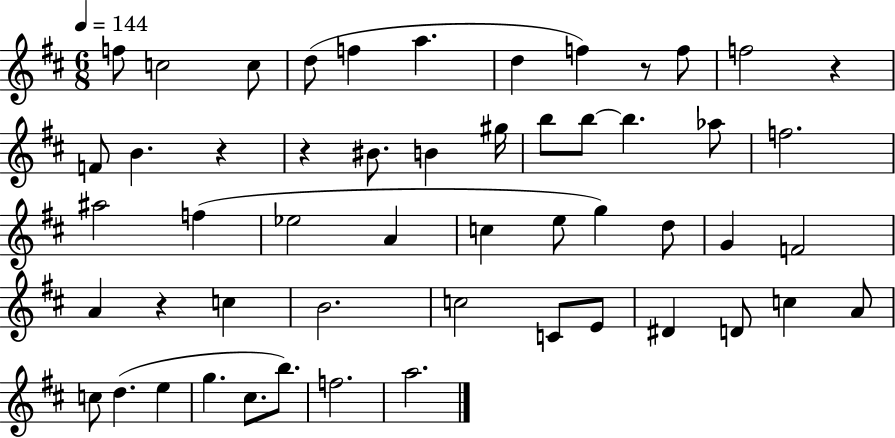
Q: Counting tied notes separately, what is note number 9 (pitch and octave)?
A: F5